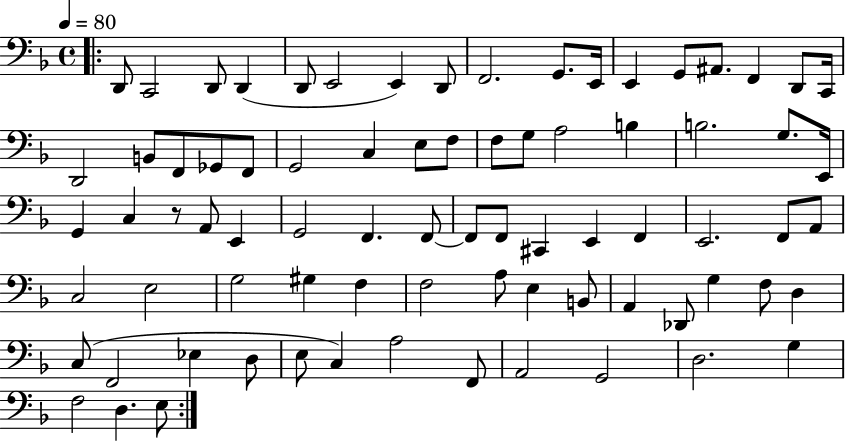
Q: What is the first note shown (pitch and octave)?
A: D2